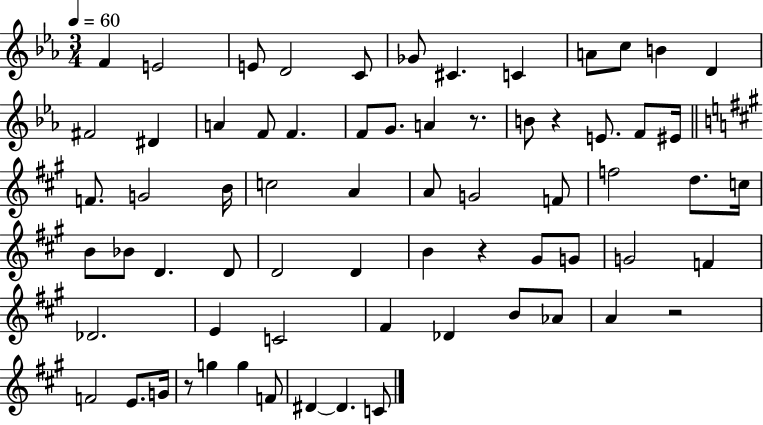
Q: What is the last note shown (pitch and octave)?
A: C4